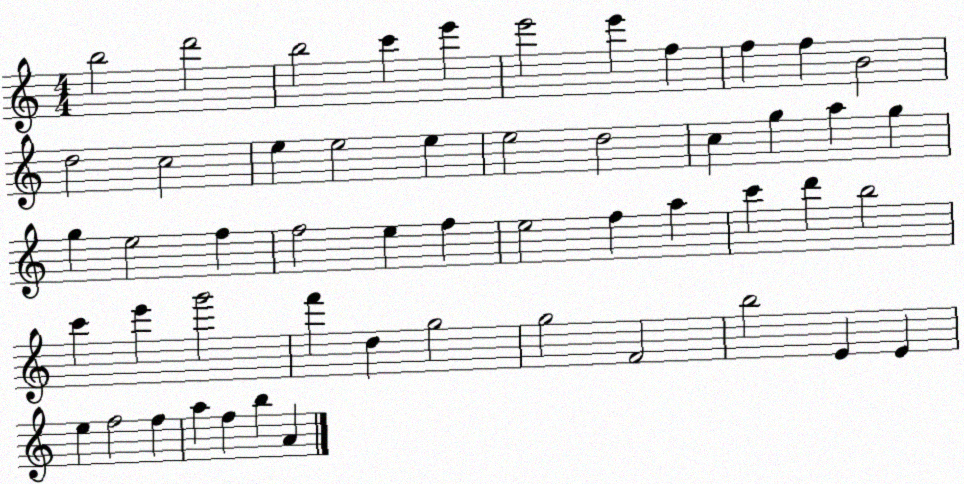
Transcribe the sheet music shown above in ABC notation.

X:1
T:
M:4/4
L:1/8
K:C
b4 d'4 | b4 c'2 e'2 | e'4 e'2 f2 | f2 f2 B4 |
d4 c4 | e2 e4 e2 | e4 d4 | c2 g2 a2 g2 |
g2 e4 f2 | f4 e2 f2 | e4 f2 a2 | c'2 d'2 b4 |
c'2 e'2 g'4 | f'2 d2 g4 | g4 F4 | b4 E2 E2 |
e2 f4 f2 | a2 f2 b2 A2 |]